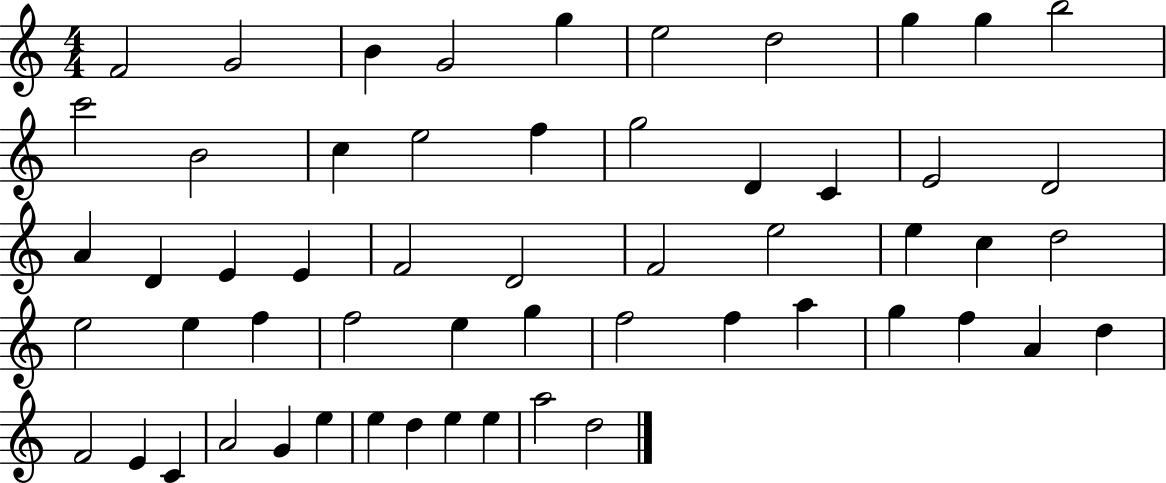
{
  \clef treble
  \numericTimeSignature
  \time 4/4
  \key c \major
  f'2 g'2 | b'4 g'2 g''4 | e''2 d''2 | g''4 g''4 b''2 | \break c'''2 b'2 | c''4 e''2 f''4 | g''2 d'4 c'4 | e'2 d'2 | \break a'4 d'4 e'4 e'4 | f'2 d'2 | f'2 e''2 | e''4 c''4 d''2 | \break e''2 e''4 f''4 | f''2 e''4 g''4 | f''2 f''4 a''4 | g''4 f''4 a'4 d''4 | \break f'2 e'4 c'4 | a'2 g'4 e''4 | e''4 d''4 e''4 e''4 | a''2 d''2 | \break \bar "|."
}